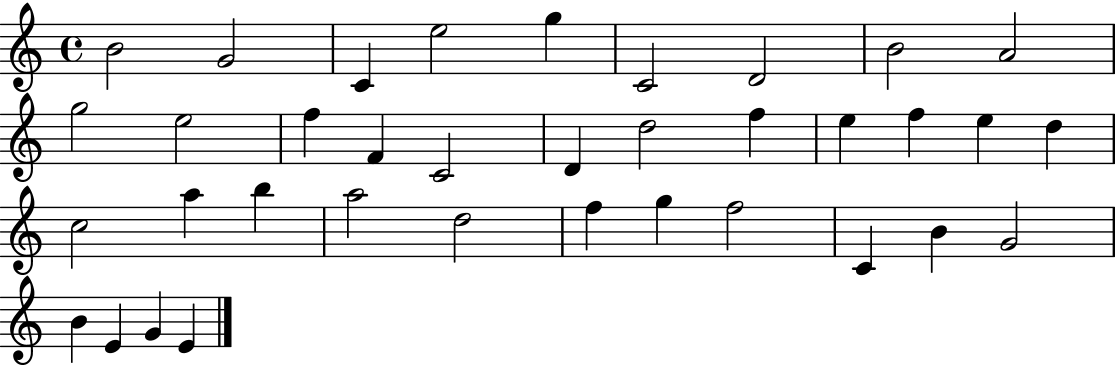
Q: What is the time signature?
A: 4/4